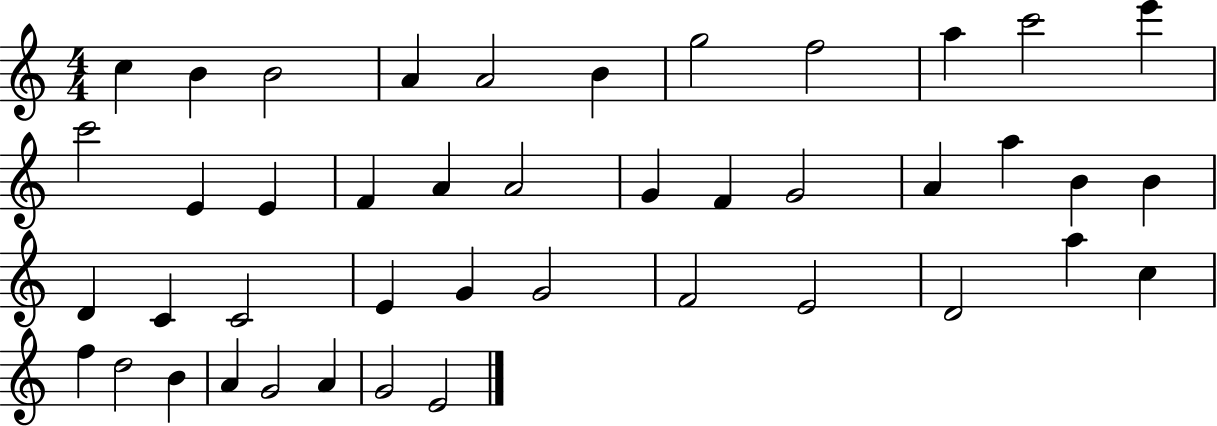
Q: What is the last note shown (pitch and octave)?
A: E4